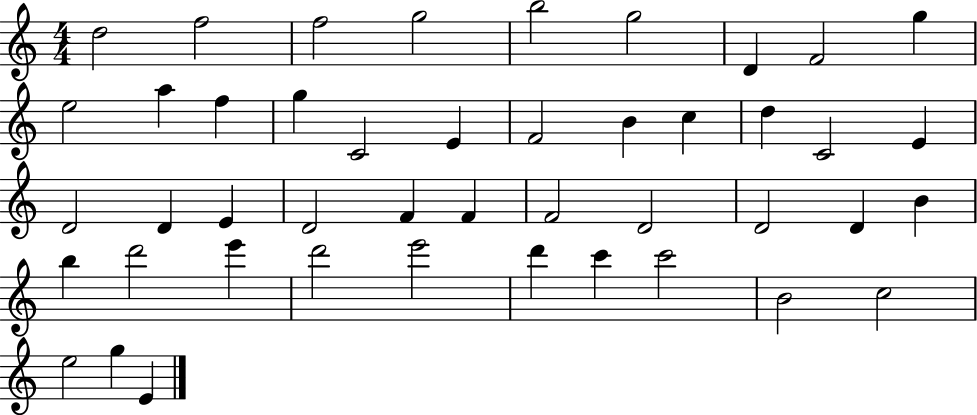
X:1
T:
M:4/4
L:1/8
K:C
d4 f4 | f4 g4 | b4 g4 | D2 F4 g2 |
e4 a2 f2 | g2 C4 E2 | F4 B2 c2 | d2 C4 E2 |
D4 D2 E2 | D4 F2 F2 | F4 D4 | D4 D2 B2 |
b2 d'4 e'2 | d'4 e'4 | d'2 c'2 c'4 | B4 c4 |
e4 g2 E2 |]